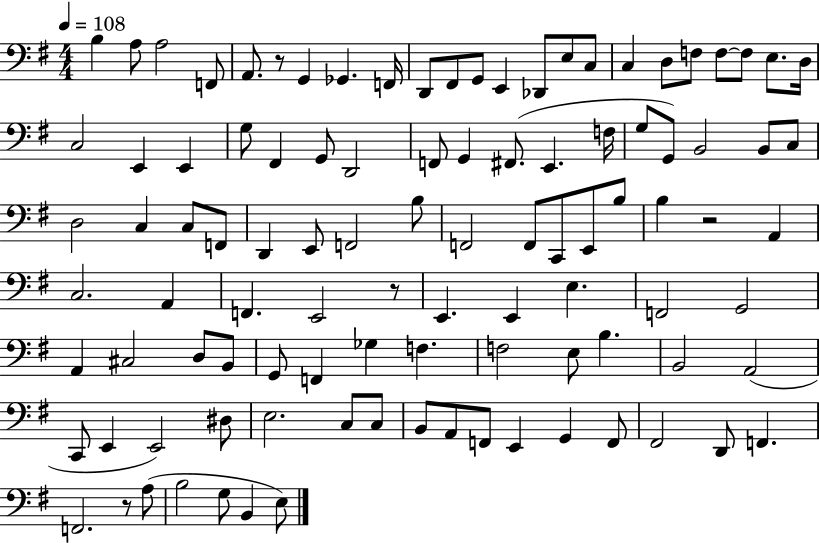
B3/q A3/e A3/h F2/e A2/e. R/e G2/q Gb2/q. F2/s D2/e F#2/e G2/e E2/q Db2/e E3/e C3/e C3/q D3/e F3/e F3/e F3/e E3/e. D3/s C3/h E2/q E2/q G3/e F#2/q G2/e D2/h F2/e G2/q F#2/e. E2/q. F3/s G3/e G2/e B2/h B2/e C3/e D3/h C3/q C3/e F2/e D2/q E2/e F2/h B3/e F2/h F2/e C2/e E2/e B3/e B3/q R/h A2/q C3/h. A2/q F2/q. E2/h R/e E2/q. E2/q E3/q. F2/h G2/h A2/q C#3/h D3/e B2/e G2/e F2/q Gb3/q F3/q. F3/h E3/e B3/q. B2/h A2/h C2/e E2/q E2/h D#3/e E3/h. C3/e C3/e B2/e A2/e F2/e E2/q G2/q F2/e F#2/h D2/e F2/q. F2/h. R/e A3/e B3/h G3/e B2/q E3/e